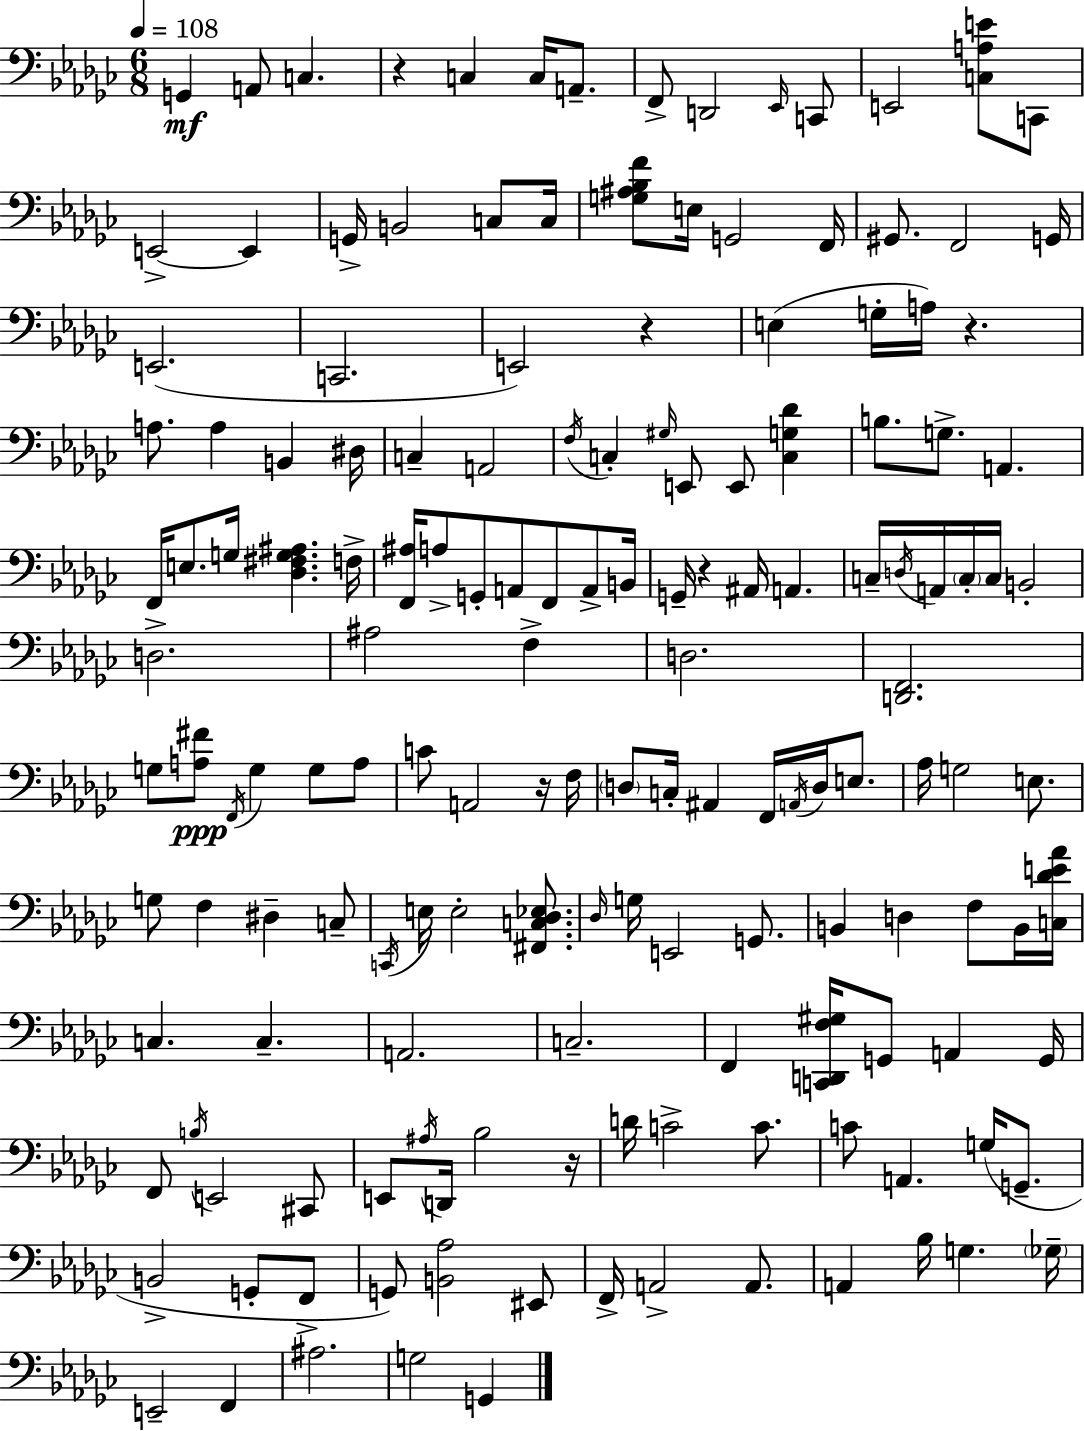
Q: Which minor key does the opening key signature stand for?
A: Eb minor